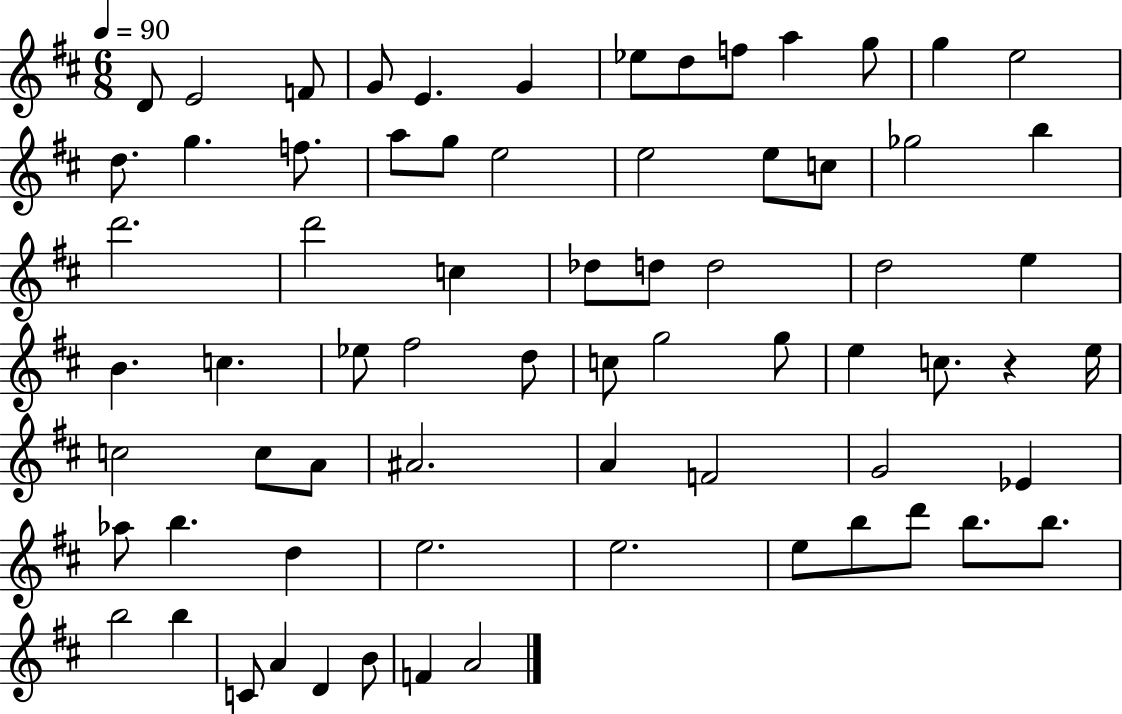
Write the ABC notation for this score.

X:1
T:
M:6/8
L:1/8
Q:1/4=90
K:D
D E4 =F | G E3 G2 | _e d =f a2 g | g2 e4 |
d3/2 g3 =f3/2 | a g e4 | e4 e =c | _g4 b2 |
d'6 | d'4 =c2 | _d =d =d4 | d4 e2 |
B3 =c3 | _e f4 d | =c g4 g | e2 =c3/2 z2 e/2 |
=c4 =c A | ^A6 | A2 =F4 | G4 _E2 |
_a b3 d2 | e6 | e6 | e b d' b3/2 b3/2 |
b4 b2 | =C A2 D2 B | =F2 A4 |]